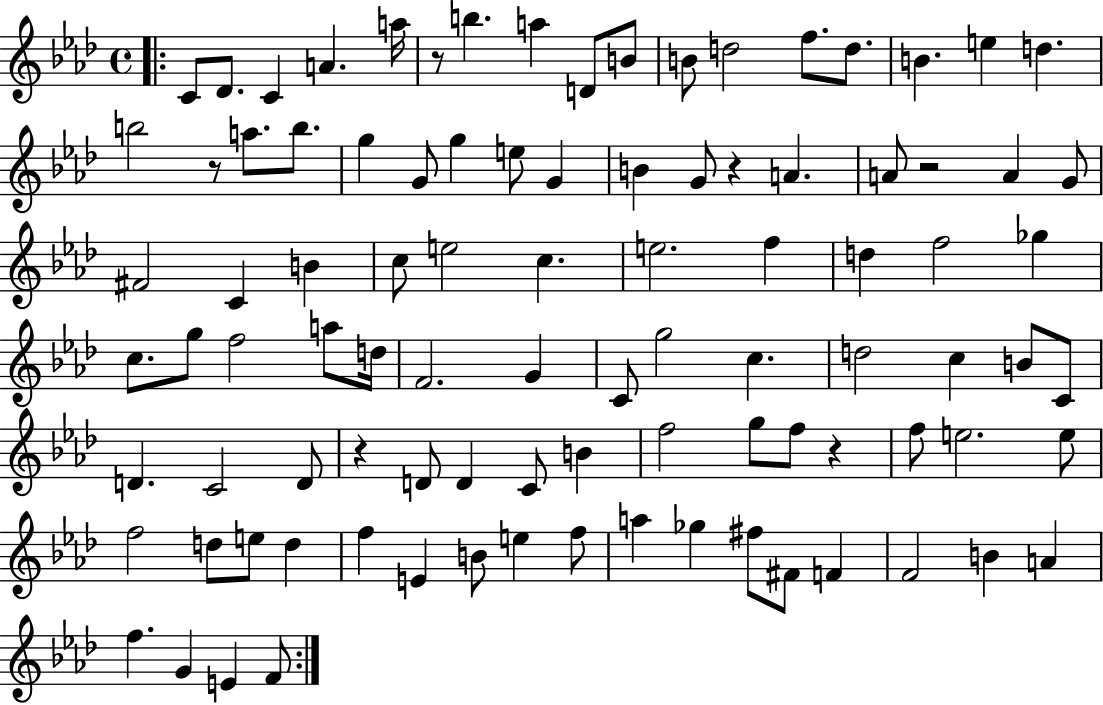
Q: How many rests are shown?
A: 6